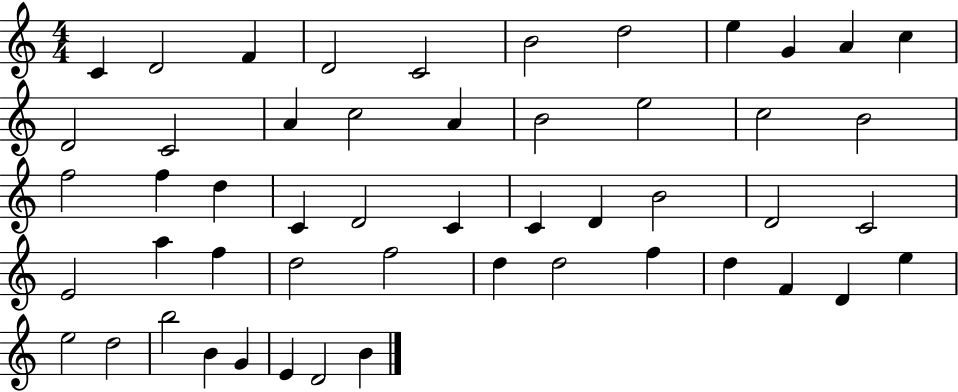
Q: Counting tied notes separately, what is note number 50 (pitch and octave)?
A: D4